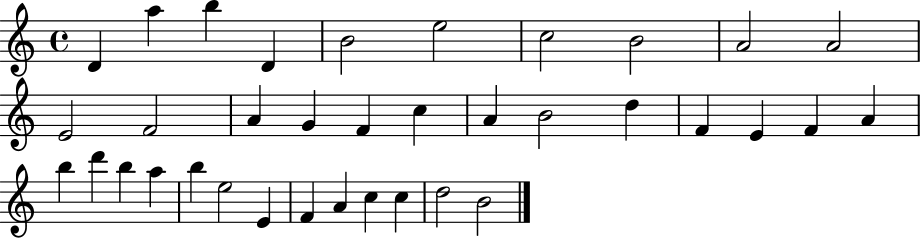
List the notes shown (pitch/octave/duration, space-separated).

D4/q A5/q B5/q D4/q B4/h E5/h C5/h B4/h A4/h A4/h E4/h F4/h A4/q G4/q F4/q C5/q A4/q B4/h D5/q F4/q E4/q F4/q A4/q B5/q D6/q B5/q A5/q B5/q E5/h E4/q F4/q A4/q C5/q C5/q D5/h B4/h